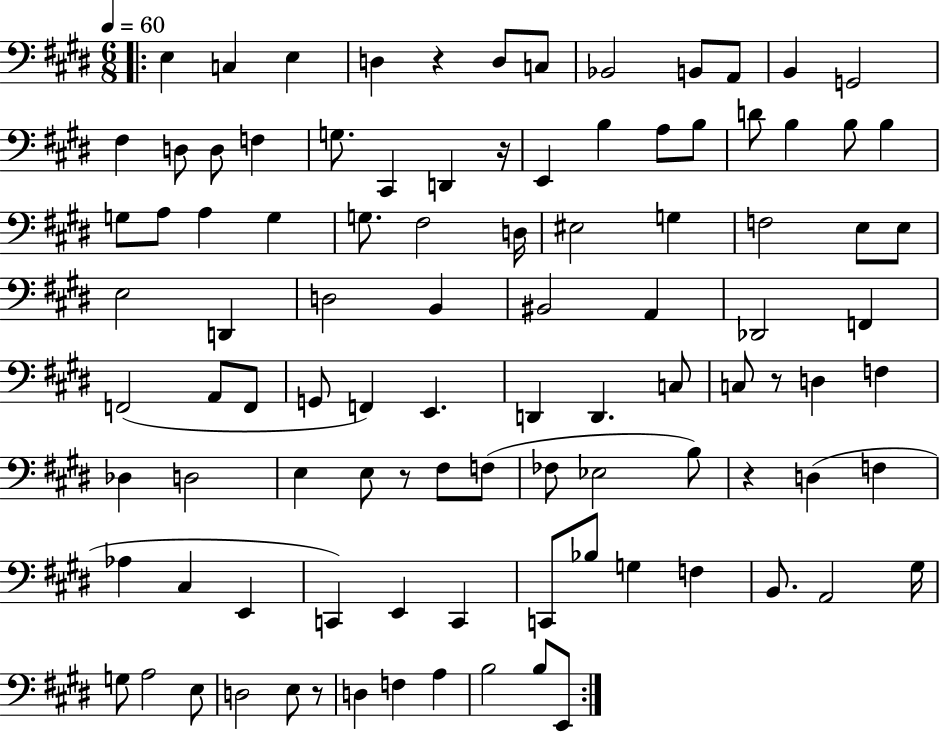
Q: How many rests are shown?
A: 6